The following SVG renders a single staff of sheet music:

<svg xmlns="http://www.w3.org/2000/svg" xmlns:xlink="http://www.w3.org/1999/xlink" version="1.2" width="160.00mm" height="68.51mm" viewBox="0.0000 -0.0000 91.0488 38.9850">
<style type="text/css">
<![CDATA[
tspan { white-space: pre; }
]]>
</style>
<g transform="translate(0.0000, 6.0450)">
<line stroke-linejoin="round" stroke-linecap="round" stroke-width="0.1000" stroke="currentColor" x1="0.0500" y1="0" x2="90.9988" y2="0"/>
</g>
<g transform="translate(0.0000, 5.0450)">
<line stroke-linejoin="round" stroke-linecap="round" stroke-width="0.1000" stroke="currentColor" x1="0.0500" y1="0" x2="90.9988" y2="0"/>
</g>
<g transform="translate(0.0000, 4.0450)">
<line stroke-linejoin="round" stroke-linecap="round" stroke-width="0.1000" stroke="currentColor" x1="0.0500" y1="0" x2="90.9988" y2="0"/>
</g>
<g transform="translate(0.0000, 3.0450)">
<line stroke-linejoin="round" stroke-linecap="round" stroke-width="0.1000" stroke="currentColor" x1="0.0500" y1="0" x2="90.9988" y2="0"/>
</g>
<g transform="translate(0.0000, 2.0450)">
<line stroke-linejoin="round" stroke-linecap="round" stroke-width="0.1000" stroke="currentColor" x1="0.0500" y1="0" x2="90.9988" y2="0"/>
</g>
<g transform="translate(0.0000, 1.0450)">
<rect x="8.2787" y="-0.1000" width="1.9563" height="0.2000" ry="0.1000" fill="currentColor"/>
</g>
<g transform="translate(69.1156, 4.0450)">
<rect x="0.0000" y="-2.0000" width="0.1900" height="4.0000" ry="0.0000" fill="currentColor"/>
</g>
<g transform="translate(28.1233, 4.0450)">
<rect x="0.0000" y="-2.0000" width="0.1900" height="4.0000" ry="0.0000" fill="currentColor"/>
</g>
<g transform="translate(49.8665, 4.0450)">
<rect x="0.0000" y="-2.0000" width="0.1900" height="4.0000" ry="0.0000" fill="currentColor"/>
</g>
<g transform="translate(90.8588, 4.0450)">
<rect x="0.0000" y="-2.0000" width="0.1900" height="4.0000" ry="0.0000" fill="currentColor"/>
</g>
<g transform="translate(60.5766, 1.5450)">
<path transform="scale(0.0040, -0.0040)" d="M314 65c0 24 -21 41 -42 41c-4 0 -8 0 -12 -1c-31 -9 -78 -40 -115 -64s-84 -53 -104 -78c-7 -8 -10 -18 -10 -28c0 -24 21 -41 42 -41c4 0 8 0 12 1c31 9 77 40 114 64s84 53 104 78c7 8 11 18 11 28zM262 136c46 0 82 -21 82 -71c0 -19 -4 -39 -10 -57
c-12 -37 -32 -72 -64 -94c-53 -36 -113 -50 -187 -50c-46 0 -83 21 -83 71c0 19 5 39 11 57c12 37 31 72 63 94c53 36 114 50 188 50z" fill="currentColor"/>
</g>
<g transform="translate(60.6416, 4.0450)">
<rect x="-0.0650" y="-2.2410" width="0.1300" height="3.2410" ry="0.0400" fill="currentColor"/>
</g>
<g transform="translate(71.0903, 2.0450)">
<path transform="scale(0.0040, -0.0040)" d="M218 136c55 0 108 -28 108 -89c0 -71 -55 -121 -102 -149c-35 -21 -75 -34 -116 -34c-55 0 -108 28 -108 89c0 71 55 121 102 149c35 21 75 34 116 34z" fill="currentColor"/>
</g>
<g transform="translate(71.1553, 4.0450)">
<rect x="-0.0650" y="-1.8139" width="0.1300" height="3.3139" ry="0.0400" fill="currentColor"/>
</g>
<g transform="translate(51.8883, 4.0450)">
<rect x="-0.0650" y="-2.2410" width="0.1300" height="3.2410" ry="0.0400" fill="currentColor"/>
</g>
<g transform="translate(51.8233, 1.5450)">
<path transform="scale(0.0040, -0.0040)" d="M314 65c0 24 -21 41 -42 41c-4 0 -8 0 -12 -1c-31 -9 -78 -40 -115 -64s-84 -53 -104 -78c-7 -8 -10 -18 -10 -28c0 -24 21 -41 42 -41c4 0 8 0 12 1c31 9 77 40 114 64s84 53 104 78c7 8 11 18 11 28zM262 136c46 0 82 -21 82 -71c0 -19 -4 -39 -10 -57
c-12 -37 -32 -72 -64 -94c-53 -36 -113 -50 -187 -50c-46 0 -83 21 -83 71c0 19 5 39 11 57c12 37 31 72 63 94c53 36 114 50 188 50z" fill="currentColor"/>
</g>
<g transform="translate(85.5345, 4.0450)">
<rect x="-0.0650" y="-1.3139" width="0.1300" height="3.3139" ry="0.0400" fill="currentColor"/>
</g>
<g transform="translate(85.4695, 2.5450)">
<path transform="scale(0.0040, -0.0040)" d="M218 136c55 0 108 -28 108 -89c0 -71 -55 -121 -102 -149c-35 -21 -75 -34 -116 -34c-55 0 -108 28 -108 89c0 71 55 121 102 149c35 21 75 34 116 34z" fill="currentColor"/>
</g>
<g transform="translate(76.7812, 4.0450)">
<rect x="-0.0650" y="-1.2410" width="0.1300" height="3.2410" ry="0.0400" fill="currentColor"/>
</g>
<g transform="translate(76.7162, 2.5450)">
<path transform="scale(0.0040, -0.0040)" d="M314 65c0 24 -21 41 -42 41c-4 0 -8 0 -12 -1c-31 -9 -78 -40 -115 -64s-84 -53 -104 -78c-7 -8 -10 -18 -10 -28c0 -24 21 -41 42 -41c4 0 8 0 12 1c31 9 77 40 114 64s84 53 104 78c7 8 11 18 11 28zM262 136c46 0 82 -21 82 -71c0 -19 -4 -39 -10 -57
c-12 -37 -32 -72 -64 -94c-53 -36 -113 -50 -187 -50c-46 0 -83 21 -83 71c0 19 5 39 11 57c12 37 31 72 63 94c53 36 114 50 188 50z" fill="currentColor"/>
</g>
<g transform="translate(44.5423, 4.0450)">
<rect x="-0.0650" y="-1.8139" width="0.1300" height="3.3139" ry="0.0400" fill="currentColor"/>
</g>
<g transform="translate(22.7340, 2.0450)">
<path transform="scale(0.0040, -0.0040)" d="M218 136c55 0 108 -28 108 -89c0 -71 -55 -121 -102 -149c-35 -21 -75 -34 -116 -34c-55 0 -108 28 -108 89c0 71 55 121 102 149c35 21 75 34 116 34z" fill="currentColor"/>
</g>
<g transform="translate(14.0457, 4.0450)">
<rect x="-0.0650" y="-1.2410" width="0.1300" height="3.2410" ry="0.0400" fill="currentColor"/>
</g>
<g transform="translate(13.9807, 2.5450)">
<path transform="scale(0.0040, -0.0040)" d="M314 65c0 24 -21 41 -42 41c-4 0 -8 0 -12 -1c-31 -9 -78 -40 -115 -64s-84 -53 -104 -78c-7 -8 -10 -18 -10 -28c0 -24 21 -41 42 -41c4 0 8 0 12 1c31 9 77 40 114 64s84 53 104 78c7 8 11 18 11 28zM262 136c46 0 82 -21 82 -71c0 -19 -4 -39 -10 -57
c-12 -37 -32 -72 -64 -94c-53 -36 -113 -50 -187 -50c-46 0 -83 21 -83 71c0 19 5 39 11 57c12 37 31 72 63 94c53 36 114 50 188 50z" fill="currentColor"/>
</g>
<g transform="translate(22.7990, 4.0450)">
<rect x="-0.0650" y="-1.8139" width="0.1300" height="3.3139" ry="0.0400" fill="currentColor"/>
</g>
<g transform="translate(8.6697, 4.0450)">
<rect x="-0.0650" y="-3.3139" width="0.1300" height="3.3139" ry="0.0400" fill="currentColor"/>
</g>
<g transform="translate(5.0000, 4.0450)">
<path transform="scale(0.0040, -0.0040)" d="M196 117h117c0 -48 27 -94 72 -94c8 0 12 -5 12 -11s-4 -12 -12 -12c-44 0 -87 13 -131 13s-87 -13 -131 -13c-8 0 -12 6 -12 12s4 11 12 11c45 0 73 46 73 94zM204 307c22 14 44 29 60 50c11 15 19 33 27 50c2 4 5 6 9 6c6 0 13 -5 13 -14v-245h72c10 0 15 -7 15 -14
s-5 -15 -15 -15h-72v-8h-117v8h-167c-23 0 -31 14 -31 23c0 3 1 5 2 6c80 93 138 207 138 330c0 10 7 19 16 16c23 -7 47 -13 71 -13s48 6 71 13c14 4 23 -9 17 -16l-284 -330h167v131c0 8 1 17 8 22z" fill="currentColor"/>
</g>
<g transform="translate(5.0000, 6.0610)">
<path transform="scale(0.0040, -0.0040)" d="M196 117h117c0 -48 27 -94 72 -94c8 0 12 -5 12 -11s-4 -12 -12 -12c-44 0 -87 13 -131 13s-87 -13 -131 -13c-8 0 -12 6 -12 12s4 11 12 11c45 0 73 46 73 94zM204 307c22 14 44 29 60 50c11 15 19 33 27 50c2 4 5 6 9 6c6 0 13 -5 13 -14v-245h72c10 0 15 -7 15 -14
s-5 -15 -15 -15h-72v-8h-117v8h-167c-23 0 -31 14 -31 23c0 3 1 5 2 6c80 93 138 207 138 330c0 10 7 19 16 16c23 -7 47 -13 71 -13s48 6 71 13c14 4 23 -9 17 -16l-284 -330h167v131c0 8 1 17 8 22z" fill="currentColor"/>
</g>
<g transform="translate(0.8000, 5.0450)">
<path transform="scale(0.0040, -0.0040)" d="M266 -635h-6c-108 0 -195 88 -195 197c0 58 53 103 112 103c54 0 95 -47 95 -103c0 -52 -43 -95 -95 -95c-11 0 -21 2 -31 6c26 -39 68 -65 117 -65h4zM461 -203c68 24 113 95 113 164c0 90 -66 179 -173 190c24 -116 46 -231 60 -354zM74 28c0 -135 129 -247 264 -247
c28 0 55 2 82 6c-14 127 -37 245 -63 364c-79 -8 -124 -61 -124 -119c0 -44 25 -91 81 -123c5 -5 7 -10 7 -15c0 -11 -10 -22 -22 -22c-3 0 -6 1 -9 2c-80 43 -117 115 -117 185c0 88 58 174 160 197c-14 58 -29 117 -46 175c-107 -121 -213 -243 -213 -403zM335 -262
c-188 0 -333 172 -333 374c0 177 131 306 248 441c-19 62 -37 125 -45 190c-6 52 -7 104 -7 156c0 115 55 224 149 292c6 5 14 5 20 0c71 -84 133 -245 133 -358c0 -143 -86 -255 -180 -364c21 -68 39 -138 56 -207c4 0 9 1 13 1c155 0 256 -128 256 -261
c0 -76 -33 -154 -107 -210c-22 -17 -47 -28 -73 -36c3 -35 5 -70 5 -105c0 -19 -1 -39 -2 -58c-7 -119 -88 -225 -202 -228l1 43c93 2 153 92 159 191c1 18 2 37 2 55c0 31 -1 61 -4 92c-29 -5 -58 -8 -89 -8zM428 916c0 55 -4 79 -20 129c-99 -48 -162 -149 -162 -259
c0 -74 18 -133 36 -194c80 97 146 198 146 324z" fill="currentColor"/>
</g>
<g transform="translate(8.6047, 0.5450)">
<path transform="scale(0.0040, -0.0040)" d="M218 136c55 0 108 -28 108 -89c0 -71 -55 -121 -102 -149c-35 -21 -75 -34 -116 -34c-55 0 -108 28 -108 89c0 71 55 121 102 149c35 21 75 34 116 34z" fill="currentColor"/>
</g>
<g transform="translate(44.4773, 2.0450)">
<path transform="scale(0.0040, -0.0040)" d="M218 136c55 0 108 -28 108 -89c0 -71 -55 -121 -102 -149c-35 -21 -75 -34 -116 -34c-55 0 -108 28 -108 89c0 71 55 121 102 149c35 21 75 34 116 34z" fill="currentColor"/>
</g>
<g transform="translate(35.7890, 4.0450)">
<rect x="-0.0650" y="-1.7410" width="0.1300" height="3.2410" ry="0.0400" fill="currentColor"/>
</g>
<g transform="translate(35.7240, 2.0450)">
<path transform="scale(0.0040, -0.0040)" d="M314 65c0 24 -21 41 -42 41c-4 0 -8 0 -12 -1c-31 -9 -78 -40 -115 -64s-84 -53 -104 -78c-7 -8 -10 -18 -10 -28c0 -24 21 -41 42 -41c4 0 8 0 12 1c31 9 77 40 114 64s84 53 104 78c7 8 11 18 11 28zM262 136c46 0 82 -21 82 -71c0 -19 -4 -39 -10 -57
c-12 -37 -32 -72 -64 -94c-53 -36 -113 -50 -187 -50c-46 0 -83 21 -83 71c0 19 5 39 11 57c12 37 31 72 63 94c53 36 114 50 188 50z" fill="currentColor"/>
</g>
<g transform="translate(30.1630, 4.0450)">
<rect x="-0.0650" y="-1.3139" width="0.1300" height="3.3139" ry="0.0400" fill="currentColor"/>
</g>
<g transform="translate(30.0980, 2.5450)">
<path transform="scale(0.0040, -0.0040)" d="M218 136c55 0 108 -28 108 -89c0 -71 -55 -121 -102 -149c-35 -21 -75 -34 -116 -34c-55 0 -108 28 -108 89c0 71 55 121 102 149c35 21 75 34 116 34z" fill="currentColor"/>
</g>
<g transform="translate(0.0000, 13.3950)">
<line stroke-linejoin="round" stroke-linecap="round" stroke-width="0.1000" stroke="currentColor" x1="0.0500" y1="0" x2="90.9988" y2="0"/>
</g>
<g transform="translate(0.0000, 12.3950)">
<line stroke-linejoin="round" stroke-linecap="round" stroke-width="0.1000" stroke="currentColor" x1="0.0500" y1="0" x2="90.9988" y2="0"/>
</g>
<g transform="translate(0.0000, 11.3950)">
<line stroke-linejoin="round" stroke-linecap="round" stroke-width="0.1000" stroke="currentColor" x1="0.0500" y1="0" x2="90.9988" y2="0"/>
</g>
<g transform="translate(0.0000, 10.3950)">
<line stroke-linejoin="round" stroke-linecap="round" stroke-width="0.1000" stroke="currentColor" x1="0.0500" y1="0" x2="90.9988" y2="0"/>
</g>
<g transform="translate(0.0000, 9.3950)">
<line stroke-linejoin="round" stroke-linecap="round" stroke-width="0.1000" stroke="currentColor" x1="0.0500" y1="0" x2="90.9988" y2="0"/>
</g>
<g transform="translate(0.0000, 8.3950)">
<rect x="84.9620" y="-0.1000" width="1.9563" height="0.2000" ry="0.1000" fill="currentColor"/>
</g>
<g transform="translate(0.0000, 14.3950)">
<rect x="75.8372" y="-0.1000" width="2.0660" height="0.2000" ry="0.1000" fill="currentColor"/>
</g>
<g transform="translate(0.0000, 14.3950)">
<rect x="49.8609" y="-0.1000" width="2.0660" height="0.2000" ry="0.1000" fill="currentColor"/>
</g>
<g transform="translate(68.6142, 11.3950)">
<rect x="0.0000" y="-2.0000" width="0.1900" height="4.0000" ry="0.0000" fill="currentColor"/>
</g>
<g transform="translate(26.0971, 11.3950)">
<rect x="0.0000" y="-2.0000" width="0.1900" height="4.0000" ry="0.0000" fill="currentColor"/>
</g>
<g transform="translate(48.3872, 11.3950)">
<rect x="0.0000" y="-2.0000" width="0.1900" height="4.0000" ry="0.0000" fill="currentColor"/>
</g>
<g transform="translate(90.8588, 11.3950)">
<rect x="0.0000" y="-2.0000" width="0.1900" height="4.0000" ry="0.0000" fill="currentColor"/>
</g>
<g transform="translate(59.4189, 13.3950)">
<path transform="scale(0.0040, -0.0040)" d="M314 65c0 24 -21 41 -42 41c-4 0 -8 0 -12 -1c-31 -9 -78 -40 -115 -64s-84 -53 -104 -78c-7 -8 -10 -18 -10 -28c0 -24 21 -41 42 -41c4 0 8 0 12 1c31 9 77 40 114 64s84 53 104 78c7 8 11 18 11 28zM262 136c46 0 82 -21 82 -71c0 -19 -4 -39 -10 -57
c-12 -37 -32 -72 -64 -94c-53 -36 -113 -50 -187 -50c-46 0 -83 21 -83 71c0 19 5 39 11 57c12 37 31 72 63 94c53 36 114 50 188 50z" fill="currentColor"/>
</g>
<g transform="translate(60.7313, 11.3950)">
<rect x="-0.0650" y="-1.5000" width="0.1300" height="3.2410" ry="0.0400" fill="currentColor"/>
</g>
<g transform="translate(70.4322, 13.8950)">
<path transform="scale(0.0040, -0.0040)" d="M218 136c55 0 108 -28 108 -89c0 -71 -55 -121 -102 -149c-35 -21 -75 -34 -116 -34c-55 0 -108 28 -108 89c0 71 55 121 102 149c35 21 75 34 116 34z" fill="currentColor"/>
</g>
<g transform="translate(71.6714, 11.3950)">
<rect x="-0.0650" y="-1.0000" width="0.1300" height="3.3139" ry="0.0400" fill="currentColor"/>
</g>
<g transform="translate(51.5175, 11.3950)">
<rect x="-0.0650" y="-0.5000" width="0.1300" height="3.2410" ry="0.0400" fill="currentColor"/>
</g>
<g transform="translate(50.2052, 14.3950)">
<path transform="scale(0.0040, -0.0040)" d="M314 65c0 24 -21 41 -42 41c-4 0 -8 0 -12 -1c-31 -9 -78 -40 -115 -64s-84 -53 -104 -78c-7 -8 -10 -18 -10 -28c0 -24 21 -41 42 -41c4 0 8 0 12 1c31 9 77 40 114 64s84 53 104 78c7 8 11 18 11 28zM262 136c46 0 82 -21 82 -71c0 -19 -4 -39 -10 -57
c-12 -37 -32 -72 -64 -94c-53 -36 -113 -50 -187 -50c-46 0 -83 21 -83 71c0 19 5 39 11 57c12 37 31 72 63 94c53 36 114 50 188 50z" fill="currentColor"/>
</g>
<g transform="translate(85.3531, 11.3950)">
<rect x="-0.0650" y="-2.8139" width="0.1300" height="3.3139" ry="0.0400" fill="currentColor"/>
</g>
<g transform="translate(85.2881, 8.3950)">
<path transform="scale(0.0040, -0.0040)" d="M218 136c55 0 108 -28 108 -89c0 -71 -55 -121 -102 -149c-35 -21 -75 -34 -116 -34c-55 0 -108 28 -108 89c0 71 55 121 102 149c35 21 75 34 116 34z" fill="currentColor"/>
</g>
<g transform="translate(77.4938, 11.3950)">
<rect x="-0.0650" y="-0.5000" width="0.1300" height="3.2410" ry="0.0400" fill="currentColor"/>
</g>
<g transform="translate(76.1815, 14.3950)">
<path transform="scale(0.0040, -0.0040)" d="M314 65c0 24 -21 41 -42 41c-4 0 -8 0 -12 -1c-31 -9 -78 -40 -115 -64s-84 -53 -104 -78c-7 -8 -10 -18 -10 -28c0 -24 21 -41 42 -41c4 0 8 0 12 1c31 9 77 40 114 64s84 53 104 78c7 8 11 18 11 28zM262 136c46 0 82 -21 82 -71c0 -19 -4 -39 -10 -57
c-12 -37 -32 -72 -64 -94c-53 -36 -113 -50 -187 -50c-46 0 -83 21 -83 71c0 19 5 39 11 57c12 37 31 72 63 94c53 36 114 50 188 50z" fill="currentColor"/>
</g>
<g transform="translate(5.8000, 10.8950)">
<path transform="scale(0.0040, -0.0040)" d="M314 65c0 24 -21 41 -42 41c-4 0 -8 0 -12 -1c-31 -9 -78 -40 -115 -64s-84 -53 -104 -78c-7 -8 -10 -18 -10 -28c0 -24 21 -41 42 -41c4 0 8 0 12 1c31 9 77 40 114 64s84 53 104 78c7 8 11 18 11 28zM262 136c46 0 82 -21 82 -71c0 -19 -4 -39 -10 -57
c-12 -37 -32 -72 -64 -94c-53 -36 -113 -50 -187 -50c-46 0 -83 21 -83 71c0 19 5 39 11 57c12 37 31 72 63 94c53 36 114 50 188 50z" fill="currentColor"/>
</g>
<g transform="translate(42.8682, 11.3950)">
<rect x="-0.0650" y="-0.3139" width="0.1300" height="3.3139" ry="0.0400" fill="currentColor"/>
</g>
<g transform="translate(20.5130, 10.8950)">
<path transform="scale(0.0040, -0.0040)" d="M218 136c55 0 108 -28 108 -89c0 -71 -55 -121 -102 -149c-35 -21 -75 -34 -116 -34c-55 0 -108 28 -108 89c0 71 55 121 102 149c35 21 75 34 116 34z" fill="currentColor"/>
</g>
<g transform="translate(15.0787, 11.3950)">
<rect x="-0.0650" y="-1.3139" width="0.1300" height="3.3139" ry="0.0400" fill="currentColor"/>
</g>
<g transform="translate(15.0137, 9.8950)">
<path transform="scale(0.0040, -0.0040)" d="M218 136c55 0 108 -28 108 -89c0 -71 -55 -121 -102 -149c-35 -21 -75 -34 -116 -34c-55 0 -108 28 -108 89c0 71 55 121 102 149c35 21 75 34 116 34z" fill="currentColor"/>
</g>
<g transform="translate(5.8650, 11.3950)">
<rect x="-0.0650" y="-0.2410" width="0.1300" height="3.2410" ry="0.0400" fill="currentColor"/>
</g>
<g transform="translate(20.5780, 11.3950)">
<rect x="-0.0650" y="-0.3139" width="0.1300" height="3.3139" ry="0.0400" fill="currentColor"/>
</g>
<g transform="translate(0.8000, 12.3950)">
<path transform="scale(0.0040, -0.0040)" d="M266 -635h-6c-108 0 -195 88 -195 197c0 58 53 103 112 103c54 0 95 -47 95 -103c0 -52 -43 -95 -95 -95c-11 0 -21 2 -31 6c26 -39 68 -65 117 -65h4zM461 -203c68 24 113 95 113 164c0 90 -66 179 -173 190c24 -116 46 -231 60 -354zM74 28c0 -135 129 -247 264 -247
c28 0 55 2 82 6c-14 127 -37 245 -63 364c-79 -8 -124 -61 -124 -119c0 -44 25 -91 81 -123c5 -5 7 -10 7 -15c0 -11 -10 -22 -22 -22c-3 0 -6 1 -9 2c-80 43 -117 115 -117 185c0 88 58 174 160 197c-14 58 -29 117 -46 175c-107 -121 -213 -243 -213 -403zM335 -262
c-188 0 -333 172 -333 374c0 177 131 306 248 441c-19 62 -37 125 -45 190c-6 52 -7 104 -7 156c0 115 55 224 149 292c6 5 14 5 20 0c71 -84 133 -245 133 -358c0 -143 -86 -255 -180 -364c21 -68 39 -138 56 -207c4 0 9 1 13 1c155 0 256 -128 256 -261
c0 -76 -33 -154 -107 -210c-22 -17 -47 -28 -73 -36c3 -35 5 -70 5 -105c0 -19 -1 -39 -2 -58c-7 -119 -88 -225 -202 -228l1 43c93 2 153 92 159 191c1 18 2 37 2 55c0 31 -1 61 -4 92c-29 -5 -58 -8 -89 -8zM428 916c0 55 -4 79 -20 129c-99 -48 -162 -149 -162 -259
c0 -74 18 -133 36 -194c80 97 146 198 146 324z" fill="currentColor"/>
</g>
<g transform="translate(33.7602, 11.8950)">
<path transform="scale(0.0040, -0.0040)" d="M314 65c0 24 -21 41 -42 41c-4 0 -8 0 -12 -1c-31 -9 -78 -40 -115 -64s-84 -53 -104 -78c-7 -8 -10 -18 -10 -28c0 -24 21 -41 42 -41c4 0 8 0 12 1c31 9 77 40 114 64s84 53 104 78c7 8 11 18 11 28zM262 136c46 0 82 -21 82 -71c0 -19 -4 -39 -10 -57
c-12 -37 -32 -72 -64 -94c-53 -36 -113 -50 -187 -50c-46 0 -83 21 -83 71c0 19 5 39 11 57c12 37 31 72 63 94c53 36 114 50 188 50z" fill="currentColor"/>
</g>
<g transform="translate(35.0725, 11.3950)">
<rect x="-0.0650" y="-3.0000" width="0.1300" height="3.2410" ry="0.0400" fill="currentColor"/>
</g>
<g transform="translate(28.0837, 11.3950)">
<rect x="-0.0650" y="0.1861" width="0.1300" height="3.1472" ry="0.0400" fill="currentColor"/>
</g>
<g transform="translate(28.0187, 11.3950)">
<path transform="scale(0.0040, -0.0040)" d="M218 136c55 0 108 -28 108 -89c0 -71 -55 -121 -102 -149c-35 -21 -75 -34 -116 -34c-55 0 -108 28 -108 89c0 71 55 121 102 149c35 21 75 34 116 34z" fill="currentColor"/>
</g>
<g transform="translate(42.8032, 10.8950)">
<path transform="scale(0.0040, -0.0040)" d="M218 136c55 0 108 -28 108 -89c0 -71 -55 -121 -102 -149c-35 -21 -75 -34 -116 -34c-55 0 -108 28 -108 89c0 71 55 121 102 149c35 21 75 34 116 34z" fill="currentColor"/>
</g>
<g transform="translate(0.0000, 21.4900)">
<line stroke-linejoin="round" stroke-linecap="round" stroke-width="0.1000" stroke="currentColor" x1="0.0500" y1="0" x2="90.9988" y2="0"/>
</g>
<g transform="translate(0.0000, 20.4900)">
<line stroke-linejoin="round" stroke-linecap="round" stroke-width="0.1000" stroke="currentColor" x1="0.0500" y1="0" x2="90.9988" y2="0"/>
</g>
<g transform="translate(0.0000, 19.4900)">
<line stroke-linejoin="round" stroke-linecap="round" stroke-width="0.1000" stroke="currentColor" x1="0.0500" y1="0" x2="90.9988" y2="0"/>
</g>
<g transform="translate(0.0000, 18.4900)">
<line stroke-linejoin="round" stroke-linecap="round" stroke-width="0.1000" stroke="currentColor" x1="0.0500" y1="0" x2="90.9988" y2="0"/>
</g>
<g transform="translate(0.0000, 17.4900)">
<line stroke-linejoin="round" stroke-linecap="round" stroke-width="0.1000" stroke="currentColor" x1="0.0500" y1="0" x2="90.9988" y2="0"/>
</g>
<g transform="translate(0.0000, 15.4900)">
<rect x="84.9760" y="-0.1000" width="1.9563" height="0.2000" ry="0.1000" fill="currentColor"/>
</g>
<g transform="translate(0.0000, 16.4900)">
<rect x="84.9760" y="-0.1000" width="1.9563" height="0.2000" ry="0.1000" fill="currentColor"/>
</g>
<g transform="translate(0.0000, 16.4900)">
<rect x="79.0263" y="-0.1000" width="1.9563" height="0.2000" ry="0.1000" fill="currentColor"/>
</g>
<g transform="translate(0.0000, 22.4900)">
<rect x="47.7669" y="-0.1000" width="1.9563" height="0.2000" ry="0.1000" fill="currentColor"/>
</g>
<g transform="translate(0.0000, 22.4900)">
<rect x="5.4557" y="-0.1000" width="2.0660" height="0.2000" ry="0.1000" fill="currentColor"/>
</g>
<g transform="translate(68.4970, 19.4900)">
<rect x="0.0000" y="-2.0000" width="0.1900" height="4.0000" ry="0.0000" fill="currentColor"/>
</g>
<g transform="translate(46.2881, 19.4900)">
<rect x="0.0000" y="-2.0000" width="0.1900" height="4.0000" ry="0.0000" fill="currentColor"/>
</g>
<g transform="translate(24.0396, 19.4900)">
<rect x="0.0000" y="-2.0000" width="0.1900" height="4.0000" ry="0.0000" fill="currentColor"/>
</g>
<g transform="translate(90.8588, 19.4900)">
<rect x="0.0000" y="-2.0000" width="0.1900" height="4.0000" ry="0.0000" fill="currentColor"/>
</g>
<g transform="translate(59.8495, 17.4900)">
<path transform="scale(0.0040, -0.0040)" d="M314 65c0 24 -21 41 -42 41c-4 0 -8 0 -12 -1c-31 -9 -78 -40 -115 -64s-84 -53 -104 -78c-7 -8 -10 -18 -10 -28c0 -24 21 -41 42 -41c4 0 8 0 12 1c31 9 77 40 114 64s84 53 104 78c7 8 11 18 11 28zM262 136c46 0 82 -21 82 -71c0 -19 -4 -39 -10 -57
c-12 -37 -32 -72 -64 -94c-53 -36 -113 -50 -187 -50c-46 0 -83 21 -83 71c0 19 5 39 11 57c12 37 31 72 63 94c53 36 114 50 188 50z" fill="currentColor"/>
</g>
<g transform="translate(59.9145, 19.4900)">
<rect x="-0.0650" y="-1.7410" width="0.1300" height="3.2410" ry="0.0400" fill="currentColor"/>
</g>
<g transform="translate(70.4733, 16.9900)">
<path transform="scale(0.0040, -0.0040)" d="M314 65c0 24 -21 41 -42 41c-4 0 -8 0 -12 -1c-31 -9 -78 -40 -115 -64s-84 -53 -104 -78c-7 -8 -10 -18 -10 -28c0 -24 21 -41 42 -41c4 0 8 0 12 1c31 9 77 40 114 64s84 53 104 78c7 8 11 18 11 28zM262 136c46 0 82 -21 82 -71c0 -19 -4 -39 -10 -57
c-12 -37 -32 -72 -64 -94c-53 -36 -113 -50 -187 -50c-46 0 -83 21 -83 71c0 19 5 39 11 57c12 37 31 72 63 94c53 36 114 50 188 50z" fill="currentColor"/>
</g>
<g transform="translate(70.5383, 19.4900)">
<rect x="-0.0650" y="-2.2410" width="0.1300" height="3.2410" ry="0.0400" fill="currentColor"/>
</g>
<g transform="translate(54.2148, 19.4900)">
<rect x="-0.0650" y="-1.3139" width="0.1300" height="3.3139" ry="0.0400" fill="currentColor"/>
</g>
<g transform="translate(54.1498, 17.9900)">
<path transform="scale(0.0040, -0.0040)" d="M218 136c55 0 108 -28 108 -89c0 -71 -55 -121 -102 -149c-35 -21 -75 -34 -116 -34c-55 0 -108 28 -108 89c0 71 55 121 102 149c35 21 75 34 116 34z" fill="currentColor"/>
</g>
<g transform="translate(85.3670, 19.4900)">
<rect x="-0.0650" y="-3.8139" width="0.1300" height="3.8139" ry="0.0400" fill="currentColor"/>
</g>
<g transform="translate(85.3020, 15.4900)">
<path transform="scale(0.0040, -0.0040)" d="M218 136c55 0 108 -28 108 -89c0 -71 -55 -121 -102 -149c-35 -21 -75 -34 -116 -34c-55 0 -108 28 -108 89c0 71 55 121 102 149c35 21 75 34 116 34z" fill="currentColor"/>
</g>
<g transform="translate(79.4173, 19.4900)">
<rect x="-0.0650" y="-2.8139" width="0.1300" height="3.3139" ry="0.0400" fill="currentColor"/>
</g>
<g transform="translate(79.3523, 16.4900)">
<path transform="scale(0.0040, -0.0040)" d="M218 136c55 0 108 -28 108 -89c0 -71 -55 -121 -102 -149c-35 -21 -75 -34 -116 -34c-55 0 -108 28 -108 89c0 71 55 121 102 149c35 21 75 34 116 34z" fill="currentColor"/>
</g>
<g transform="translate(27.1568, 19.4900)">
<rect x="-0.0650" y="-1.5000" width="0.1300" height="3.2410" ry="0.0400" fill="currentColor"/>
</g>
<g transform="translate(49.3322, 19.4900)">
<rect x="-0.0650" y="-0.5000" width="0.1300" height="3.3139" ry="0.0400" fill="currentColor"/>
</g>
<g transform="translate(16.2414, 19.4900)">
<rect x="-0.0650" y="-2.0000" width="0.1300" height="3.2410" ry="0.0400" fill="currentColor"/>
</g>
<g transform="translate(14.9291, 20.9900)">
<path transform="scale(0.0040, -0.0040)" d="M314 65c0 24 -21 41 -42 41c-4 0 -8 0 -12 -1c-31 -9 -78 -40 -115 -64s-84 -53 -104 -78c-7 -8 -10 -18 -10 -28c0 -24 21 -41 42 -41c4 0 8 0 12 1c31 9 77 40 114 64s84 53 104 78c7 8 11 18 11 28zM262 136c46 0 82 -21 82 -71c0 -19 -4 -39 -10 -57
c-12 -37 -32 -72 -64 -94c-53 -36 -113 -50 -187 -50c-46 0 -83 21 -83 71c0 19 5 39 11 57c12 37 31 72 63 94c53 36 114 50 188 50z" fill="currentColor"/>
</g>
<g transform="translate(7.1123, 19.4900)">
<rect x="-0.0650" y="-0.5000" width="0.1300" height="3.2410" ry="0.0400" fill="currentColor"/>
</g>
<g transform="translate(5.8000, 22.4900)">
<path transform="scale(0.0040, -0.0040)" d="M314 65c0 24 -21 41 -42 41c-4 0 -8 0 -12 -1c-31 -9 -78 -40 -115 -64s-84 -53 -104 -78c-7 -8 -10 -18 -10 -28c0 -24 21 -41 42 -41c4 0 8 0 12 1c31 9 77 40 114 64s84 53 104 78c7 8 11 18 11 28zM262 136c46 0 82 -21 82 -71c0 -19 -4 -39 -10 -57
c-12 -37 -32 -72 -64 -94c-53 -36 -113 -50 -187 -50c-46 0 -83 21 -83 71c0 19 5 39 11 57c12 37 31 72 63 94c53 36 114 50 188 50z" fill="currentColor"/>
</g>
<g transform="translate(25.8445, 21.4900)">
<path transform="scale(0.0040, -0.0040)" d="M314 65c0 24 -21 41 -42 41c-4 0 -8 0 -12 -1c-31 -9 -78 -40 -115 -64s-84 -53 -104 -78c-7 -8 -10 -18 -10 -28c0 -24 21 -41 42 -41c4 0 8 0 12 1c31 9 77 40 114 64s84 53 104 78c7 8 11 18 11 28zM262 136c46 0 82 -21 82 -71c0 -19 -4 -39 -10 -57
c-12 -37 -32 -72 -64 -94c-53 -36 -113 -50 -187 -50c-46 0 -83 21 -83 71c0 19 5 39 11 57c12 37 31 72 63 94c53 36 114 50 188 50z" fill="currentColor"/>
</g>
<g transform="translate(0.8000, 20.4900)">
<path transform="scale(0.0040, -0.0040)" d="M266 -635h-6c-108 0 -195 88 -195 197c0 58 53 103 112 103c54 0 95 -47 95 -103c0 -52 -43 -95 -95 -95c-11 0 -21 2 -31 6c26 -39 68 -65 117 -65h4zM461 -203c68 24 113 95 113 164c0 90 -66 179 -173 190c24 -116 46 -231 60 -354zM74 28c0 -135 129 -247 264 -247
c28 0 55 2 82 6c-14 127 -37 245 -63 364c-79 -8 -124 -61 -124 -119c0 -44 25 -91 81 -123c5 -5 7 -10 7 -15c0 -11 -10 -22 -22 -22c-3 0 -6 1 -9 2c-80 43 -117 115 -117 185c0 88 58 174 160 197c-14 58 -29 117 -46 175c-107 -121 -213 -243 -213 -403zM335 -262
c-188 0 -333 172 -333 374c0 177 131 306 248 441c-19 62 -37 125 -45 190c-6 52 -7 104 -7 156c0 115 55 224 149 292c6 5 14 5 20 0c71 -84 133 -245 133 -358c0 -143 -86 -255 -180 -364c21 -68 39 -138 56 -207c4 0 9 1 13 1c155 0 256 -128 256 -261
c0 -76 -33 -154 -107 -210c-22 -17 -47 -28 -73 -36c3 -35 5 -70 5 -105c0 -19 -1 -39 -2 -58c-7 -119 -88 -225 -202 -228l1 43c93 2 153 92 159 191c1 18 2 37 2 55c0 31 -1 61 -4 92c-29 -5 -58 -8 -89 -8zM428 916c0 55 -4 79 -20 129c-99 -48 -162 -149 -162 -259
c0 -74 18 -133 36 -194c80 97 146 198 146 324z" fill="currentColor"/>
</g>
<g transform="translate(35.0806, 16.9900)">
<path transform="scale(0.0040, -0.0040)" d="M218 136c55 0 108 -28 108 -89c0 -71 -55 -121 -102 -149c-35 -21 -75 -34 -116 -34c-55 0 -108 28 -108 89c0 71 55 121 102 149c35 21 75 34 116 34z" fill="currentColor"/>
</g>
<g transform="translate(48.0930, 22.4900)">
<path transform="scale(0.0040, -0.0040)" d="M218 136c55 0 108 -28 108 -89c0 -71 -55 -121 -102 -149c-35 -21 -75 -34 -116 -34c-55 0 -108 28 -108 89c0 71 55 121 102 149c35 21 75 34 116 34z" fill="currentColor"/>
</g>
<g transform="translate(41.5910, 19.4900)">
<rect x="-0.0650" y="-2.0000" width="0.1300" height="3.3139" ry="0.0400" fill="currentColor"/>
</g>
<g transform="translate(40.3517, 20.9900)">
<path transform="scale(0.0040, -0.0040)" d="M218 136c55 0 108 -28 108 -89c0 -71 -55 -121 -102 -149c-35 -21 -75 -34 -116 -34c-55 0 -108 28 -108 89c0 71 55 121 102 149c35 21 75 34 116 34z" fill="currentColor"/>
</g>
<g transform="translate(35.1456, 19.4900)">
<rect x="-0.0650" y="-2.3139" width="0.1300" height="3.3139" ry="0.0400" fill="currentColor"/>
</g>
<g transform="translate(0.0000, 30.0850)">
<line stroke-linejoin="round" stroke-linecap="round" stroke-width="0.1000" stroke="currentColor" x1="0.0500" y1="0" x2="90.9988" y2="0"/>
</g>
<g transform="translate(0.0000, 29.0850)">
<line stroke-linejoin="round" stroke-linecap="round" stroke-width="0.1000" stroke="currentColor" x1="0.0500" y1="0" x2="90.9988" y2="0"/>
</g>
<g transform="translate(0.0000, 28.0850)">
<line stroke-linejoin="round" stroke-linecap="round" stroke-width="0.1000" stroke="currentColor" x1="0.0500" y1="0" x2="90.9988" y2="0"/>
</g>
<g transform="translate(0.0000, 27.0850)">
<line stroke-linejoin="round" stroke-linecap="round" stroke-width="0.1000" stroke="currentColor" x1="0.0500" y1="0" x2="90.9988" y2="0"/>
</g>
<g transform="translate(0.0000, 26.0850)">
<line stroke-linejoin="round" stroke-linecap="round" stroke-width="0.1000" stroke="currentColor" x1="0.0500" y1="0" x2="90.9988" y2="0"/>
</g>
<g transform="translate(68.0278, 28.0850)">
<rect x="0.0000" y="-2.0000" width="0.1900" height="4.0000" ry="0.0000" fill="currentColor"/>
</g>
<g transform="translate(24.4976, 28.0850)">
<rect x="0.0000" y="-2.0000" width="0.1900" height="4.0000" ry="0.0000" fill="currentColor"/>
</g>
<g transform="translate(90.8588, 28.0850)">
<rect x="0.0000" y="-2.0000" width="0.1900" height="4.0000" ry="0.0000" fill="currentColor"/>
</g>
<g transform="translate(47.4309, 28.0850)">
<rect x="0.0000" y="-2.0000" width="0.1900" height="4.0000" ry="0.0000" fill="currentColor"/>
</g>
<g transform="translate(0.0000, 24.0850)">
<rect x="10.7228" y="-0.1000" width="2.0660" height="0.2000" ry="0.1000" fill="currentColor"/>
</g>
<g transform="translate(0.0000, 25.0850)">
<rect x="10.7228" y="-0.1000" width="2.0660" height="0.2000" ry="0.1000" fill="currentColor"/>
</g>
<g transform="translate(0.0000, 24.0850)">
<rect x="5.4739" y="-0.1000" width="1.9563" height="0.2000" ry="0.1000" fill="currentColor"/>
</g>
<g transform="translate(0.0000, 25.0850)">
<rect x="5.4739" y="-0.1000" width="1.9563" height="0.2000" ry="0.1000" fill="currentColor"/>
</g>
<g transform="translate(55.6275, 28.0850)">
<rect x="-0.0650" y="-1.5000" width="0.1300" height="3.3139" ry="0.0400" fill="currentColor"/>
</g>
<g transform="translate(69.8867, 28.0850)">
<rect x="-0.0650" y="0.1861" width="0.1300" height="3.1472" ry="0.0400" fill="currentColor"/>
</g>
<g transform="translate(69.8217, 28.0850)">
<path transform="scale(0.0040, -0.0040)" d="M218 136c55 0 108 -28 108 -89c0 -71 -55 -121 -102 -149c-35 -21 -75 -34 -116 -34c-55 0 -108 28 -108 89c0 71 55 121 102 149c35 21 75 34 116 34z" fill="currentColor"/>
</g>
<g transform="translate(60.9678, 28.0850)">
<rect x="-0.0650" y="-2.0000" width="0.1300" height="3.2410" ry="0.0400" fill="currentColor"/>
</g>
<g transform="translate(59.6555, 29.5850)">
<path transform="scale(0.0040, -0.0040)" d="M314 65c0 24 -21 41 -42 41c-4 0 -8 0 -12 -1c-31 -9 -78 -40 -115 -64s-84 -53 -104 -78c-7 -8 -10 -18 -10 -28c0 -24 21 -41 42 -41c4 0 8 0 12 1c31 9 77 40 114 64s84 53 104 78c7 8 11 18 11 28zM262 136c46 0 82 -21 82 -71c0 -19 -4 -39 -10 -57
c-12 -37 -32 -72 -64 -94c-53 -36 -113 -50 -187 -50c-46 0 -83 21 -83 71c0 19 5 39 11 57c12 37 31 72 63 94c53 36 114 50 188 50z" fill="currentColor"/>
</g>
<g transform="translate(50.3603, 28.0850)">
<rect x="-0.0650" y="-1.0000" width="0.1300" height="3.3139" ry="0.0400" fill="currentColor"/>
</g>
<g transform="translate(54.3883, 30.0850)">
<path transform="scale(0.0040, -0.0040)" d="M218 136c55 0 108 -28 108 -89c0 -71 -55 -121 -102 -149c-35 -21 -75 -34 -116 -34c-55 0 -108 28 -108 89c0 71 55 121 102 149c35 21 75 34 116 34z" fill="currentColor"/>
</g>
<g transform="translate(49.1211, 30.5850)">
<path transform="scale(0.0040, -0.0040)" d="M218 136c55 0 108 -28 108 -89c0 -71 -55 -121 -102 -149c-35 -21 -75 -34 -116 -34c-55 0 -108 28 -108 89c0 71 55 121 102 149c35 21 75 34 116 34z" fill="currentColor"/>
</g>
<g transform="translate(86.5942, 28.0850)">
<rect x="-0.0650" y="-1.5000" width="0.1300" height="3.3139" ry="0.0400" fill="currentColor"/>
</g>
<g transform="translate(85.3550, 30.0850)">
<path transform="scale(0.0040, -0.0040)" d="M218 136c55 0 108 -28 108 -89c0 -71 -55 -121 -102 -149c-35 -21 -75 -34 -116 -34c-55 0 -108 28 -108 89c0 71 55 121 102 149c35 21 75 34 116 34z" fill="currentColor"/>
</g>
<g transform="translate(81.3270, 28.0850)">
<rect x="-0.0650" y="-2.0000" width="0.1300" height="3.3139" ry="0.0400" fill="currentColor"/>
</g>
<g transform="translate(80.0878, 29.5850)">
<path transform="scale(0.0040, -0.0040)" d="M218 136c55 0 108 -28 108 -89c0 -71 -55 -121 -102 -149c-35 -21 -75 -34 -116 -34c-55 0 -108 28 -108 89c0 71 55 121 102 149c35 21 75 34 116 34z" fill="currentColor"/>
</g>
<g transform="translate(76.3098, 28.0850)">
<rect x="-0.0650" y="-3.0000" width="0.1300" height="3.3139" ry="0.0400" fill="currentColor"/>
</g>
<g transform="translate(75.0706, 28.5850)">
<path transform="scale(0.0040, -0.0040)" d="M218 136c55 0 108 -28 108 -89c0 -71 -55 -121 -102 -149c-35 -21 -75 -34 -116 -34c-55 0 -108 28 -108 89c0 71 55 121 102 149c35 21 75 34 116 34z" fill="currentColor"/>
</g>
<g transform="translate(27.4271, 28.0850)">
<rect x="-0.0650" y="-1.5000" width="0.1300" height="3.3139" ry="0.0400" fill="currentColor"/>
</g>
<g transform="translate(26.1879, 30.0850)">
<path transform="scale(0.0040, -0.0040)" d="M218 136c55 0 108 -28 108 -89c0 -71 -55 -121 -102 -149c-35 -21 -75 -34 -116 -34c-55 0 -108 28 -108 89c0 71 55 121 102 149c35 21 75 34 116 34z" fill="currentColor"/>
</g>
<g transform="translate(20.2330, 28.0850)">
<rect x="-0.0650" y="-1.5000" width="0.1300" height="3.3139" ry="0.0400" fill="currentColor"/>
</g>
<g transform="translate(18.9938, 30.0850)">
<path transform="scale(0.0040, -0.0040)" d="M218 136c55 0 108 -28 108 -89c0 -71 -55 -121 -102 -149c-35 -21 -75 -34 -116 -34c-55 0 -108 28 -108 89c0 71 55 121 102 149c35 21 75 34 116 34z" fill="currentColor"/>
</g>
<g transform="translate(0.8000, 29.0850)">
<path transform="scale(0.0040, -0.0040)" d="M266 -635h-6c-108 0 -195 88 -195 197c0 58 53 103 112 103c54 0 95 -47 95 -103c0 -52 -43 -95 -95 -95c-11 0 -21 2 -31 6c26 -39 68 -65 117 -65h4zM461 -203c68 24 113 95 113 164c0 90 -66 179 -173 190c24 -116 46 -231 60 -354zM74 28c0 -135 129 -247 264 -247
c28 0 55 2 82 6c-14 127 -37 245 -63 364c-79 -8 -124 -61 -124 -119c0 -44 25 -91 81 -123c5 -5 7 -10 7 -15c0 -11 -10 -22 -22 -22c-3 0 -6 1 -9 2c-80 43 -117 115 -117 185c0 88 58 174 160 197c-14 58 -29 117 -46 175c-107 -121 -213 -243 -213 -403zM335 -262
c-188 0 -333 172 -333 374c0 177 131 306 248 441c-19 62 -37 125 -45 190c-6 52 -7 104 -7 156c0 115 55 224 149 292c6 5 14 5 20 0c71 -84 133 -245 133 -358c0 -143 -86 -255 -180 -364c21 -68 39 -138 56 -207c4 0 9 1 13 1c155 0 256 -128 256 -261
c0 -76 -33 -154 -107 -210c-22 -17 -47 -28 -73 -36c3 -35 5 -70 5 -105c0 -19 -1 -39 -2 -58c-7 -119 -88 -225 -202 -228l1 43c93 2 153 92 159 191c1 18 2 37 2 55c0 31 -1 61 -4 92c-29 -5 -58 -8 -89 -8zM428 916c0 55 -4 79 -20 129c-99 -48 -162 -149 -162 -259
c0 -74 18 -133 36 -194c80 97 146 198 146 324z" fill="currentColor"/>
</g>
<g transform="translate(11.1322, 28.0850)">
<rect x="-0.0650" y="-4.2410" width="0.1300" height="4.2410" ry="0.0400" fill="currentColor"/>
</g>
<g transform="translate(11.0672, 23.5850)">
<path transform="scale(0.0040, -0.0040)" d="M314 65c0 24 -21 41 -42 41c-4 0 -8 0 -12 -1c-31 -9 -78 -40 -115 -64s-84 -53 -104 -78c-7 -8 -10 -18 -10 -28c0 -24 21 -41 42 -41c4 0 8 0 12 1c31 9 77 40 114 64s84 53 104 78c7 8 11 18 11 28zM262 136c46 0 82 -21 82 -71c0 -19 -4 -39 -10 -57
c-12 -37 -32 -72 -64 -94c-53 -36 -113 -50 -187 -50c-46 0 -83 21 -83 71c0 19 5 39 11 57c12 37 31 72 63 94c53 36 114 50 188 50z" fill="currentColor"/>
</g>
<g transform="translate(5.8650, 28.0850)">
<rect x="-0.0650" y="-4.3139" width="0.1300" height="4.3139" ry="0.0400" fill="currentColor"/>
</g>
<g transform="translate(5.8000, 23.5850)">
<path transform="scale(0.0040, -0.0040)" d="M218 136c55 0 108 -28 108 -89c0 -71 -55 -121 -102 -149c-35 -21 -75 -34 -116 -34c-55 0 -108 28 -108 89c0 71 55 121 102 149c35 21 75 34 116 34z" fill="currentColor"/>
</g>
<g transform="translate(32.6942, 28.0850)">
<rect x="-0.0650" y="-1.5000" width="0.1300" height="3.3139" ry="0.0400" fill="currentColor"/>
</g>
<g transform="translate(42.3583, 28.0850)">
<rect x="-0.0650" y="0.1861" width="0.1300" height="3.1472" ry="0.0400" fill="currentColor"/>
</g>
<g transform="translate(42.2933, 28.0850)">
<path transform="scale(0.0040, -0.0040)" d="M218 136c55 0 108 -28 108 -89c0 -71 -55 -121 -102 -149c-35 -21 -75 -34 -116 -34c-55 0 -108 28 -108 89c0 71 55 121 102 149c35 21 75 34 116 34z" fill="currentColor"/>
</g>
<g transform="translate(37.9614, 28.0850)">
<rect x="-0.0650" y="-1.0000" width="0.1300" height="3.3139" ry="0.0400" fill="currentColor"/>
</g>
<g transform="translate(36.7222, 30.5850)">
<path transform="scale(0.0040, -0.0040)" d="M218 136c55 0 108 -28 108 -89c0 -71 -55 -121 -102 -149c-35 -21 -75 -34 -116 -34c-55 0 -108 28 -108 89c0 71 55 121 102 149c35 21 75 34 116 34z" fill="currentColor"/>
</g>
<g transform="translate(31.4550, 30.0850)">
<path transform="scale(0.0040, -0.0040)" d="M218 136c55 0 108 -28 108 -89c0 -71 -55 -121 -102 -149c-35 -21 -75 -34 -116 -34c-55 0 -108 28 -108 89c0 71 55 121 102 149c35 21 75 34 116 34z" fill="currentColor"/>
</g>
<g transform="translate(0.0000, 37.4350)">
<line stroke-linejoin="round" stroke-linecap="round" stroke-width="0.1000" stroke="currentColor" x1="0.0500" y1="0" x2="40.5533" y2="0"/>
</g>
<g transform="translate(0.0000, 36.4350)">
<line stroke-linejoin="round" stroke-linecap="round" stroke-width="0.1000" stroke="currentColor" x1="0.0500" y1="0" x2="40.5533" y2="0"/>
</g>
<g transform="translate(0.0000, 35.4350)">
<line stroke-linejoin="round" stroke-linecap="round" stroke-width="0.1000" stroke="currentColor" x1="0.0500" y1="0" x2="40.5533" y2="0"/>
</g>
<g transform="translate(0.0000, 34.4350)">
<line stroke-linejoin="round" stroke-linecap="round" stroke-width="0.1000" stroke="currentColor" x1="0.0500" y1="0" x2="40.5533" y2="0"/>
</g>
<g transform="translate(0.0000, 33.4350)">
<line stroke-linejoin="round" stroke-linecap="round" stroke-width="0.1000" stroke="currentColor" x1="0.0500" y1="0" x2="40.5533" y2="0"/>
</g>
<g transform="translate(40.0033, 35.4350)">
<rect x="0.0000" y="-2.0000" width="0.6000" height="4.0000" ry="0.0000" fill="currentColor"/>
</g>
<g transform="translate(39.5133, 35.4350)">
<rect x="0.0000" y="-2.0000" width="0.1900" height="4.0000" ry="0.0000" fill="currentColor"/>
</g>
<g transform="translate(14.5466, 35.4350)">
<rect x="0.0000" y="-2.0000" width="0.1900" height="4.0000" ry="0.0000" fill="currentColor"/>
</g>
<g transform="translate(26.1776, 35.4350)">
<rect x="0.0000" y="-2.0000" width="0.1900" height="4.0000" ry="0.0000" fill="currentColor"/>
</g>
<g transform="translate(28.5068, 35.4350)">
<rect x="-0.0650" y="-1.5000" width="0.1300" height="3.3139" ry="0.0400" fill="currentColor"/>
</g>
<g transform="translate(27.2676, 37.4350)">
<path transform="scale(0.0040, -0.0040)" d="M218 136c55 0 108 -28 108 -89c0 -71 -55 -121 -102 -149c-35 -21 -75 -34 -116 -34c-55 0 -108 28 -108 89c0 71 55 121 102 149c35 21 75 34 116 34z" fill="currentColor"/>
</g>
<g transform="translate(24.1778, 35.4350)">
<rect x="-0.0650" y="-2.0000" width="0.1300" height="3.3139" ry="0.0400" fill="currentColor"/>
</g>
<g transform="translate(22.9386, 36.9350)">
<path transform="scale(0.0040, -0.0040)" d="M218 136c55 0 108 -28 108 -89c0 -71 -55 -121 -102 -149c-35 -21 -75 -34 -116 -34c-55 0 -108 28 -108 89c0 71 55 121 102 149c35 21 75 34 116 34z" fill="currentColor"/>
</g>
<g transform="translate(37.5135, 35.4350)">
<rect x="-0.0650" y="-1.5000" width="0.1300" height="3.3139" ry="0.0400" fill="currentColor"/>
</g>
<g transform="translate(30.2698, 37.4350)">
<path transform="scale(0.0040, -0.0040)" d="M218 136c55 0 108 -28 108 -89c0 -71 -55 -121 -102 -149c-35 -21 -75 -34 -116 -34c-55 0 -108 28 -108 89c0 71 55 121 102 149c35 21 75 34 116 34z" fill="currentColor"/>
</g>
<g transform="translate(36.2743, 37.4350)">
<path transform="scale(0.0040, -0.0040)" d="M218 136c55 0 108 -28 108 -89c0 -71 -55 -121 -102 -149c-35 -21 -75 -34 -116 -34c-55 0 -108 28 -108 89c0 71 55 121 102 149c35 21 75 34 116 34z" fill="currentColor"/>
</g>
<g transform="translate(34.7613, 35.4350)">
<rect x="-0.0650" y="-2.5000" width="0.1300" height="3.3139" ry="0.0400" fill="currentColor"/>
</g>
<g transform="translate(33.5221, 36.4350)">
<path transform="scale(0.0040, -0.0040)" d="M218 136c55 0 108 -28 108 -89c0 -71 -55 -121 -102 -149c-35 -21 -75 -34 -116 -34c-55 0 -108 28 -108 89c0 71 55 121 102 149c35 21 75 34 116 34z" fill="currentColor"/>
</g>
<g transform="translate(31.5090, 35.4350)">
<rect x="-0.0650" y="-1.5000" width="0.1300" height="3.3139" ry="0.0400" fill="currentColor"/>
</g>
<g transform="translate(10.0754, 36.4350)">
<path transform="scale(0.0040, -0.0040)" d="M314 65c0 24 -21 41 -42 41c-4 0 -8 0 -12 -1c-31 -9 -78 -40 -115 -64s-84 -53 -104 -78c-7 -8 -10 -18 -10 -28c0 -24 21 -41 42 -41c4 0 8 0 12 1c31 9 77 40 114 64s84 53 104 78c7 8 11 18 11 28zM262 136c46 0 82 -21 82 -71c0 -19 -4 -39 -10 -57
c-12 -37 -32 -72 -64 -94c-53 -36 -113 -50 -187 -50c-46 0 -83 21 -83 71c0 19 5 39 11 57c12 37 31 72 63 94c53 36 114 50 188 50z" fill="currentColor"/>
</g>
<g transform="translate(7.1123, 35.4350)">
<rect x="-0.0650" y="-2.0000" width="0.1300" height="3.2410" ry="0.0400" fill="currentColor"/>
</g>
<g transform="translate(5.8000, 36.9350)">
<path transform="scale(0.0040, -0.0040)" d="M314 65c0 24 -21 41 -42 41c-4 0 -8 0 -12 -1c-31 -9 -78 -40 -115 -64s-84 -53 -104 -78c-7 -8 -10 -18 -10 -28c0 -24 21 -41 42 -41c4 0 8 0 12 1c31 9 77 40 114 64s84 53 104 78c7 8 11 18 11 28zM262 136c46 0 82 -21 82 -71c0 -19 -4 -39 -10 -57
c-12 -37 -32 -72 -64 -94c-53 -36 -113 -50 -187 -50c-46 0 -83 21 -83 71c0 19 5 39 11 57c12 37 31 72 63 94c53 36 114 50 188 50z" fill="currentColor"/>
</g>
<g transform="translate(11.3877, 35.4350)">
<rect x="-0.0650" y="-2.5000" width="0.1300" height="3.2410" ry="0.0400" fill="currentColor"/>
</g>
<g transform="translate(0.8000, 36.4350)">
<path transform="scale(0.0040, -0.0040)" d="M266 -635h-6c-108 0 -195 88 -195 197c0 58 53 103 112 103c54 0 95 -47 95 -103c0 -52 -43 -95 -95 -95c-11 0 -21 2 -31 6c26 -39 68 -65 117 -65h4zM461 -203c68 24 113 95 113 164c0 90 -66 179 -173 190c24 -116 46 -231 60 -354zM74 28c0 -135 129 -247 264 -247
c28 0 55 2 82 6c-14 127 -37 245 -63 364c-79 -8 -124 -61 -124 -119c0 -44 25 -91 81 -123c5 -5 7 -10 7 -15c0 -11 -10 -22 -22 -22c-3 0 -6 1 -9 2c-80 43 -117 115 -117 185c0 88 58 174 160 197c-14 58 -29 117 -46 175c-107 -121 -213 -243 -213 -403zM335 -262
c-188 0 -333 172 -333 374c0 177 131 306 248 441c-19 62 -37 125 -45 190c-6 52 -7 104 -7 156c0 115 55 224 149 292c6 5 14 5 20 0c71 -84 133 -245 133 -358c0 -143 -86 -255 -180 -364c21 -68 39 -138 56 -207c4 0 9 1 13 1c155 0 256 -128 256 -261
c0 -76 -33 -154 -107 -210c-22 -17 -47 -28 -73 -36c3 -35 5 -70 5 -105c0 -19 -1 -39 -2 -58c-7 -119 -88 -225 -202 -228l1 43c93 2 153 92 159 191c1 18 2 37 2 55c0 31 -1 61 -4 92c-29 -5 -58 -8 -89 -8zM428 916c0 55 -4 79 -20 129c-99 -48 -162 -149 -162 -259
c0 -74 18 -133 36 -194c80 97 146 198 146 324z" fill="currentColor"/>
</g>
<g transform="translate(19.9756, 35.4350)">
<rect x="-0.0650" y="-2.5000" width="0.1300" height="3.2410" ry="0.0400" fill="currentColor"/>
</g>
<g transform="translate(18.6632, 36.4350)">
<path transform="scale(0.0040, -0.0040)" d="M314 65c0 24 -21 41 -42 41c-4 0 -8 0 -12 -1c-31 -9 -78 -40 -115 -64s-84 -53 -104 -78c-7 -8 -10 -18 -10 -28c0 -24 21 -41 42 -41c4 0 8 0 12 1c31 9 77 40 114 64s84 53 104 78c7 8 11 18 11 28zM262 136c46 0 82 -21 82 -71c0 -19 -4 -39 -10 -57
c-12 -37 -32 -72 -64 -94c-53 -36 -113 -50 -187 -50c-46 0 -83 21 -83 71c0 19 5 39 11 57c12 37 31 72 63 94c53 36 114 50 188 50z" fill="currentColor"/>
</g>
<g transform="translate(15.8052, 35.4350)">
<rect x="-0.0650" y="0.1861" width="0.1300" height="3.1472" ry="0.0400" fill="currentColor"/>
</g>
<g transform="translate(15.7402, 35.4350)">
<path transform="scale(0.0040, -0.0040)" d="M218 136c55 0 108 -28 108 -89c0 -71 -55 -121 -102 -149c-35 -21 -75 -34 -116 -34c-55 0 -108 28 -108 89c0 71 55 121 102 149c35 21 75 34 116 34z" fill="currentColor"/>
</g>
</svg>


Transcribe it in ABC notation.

X:1
T:
M:4/4
L:1/8
K:C
b2 e4 f2 | e2 f4 f2 | g4 g4 | f2 e4 e2 |
c4 e2 c2 | B2 A4 c2 | C4 E4 | D2 C4 a2 |
C4 F4 | E4 g2 F2 | C2 e2 f4 | g4 a2 c'2 |
d'2 d'4 E2 | E2 E2 D2 B2 | D2 E2 F4 | B2 A2 F2 E2 |
F4 G4 | B2 G4 F2 | E2 E2 G2 E2 |]